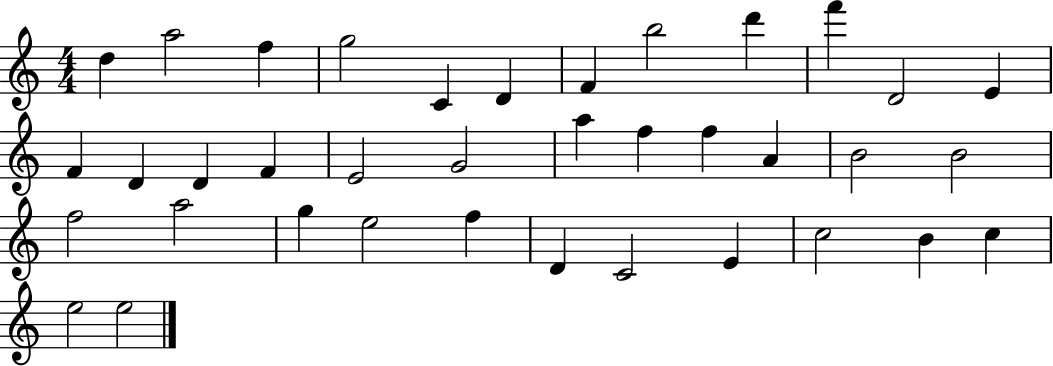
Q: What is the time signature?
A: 4/4